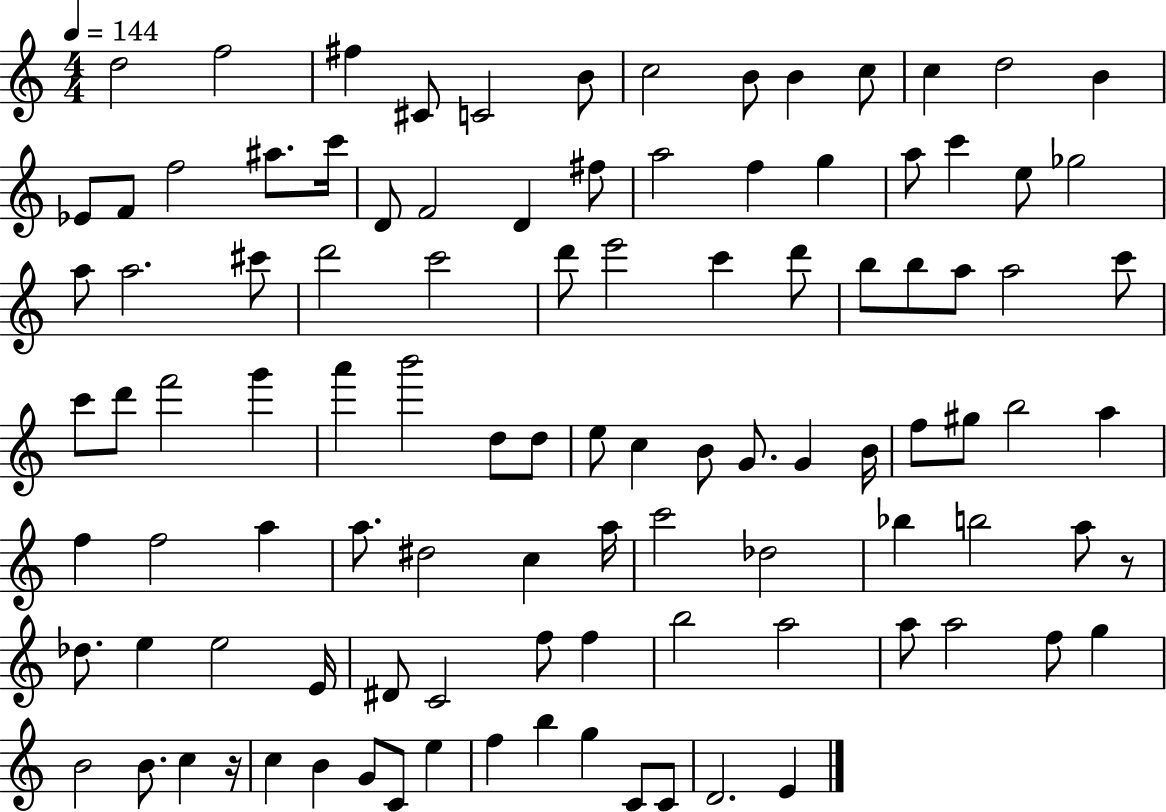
{
  \clef treble
  \numericTimeSignature
  \time 4/4
  \key c \major
  \tempo 4 = 144
  d''2 f''2 | fis''4 cis'8 c'2 b'8 | c''2 b'8 b'4 c''8 | c''4 d''2 b'4 | \break ees'8 f'8 f''2 ais''8. c'''16 | d'8 f'2 d'4 fis''8 | a''2 f''4 g''4 | a''8 c'''4 e''8 ges''2 | \break a''8 a''2. cis'''8 | d'''2 c'''2 | d'''8 e'''2 c'''4 d'''8 | b''8 b''8 a''8 a''2 c'''8 | \break c'''8 d'''8 f'''2 g'''4 | a'''4 b'''2 d''8 d''8 | e''8 c''4 b'8 g'8. g'4 b'16 | f''8 gis''8 b''2 a''4 | \break f''4 f''2 a''4 | a''8. dis''2 c''4 a''16 | c'''2 des''2 | bes''4 b''2 a''8 r8 | \break des''8. e''4 e''2 e'16 | dis'8 c'2 f''8 f''4 | b''2 a''2 | a''8 a''2 f''8 g''4 | \break b'2 b'8. c''4 r16 | c''4 b'4 g'8 c'8 e''4 | f''4 b''4 g''4 c'8 c'8 | d'2. e'4 | \break \bar "|."
}